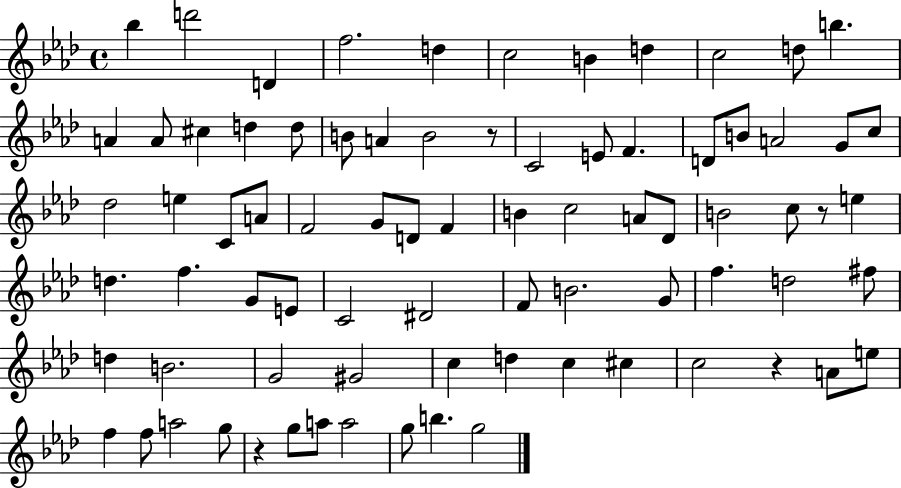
X:1
T:
M:C
L:1/8
K:Ab
b2 =d'4 =D2 | f6 =d2 | c4 =B2 =d2 | c4 =d =b3 |
=A2 =A ^c2 =d2 =d | =B =A2 =B4 z | C4 =E F3 | =D =B =A4 G c |
d4 =e2 C =A | F4 G =D F2 | =B2 c4 =A D | =B4 c z =e2 |
=d3 f3 G =E | C4 ^D4 | F =B6 G | f3 =d4 ^f |
=d2 =B6 | G4 ^G4 | c2 =d2 c2 ^c2 | c4 z2 =A =e |
f2 f =a4 g | z2 g =a =a4 | g =b3 g4 |]